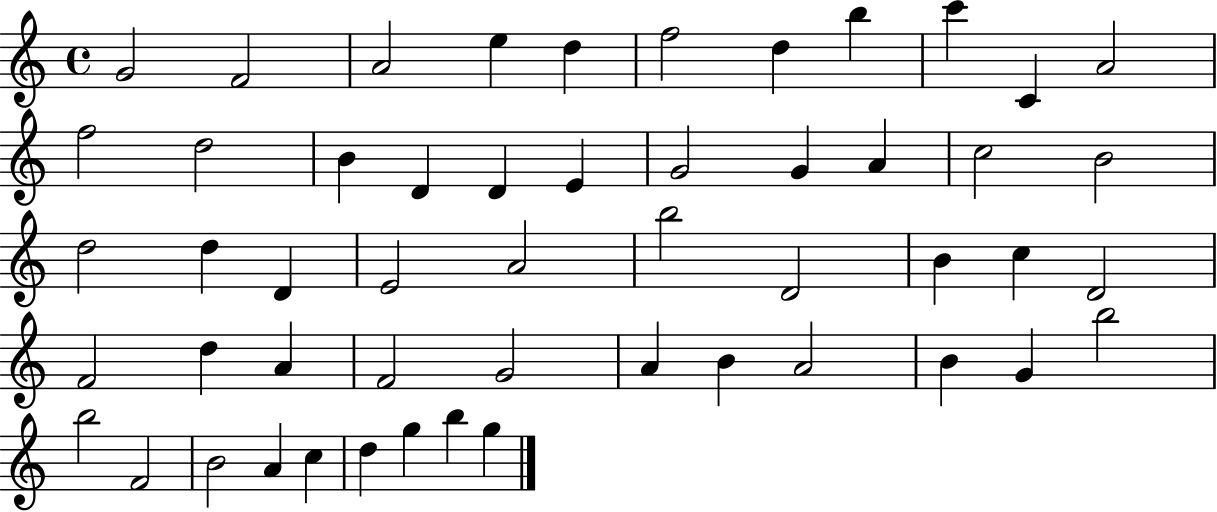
{
  \clef treble
  \time 4/4
  \defaultTimeSignature
  \key c \major
  g'2 f'2 | a'2 e''4 d''4 | f''2 d''4 b''4 | c'''4 c'4 a'2 | \break f''2 d''2 | b'4 d'4 d'4 e'4 | g'2 g'4 a'4 | c''2 b'2 | \break d''2 d''4 d'4 | e'2 a'2 | b''2 d'2 | b'4 c''4 d'2 | \break f'2 d''4 a'4 | f'2 g'2 | a'4 b'4 a'2 | b'4 g'4 b''2 | \break b''2 f'2 | b'2 a'4 c''4 | d''4 g''4 b''4 g''4 | \bar "|."
}